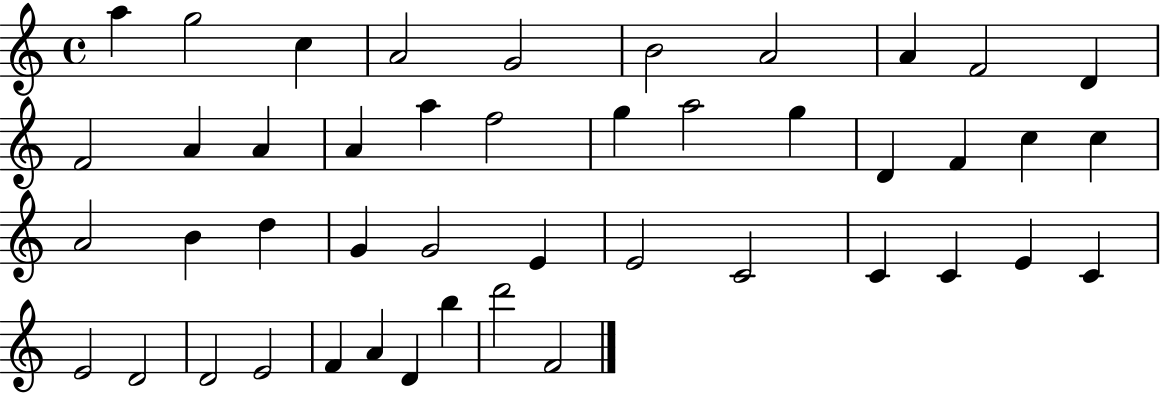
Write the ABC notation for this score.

X:1
T:
M:C
L:1/8
K:C
a2 g4 c2 | A4 G4 | B4 A4 | A2 F4 D2 |
F4 A2 A2 | A2 a2 f4 | g2 a4 g2 | D2 F2 c2 c2 |
A4 B2 d2 | G2 G4 E2 | E4 C4 | C2 C2 E2 C2 |
E4 D4 | D4 E4 | F2 A2 D2 b2 | d'4 F4 |]